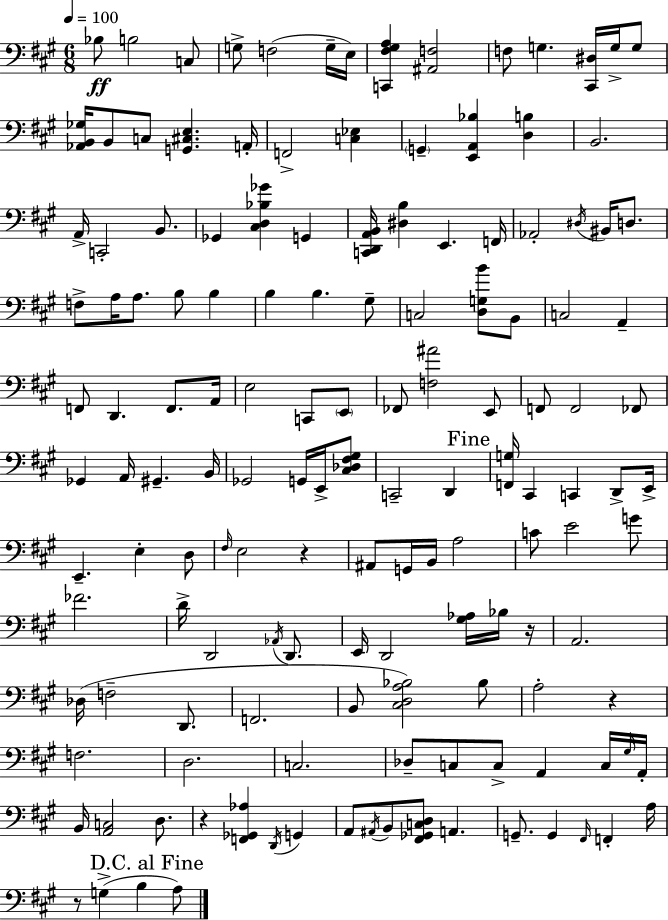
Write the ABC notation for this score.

X:1
T:
M:6/8
L:1/8
Q:1/4=100
K:A clef=bass
!ff!_B, =B,4 =C, | !accent!=G, (=F,4 !tenuto!=G,/2 E,/2) | [=C,,F,G,A,]2 [^A,,=F,]4 | =F, =G,3 [C,,^D,]/2 !accent!=G,/2 =G, |
[_A,,B,,_G,]/2 B,, =C, [=G,,^C,E,]3 .=A,,/2 | !accent!=F,,4 [=C,_E,]2 | !tenuto!=G,,2 [E,,A,,_B,]2 [D,=B,]2 | B,,6 |
!accent!A,,/2 .=C,,4 B,,3/2 | _G,,2 [C,D,_B,_G]2 =G,,2 | [=C,,D,,A,,B,,]/2 [^D,B,]2 E,,3 =F,,/2 | ._A,,4 {/^D,/2} ^B,,/2 =D,3/2 |
!accent!=F, A,/2 A,3/2 B, B,2 | B,2 B,3 !tenuto!G, | =C,4 [D,=G,B] B,, | =C,4 !tenuto!A,,2 |
=F,, D,,3 =F,,3/2 A,,/2 | E,4 =C,, E,, | _F,, [=F,^A]4 E,, | =F,, =F,,4 _F,, |
_G,,2 A,,/2 !tenuto!^G,,3 B,,/2 | _G,,4 =G,,/2 !accent!E,,/2 [C,_D,F,^G,] | !tenuto!=C,,4 D,,2 "^Fine"| [=F,,=G,]/2 C,,2 =C,,2 !accent!D,, !accent!E,,/2 |
!tenuto!E,,3 .E,2 D, | {F,/2} E,4 z2 | ^A,, =G,,/2 B,,/2 =A,4 | =C E4 =G |
_F6 | !accent!D/2 D,,4 {/_A,,/2} D,,3/2 | E,,/2 D,,4 [G,_A,]/2 _B,/2 z/2 | A,,6 |
(_D,/2 !tenuto!=F,4 =D,,3/2 | =F,,6 | B,, [C,D,A,_B,]4) _B, | .A,4 z2 |
=F,6 | D,6 | =C,6 | !tenuto!_D, =C, !accent!=C, A,,2 =C,/2 {G,/2} .A,,/2 |
B,,/2 [A,,=C,]4 D,3/2 | z2 [=F,,_G,,_A,]2 {/D,,/2} =G,,2 | A,, {/^A,,/2} B,, [F,,_G,,=C,D,] =A,,3 | !tenuto!=G,,3/2 =G,,2 {F,,/2} .=F,,2 A,/2 |
z (!accent!=G,2 B,2 A,) "^D.C. al Fine"|]